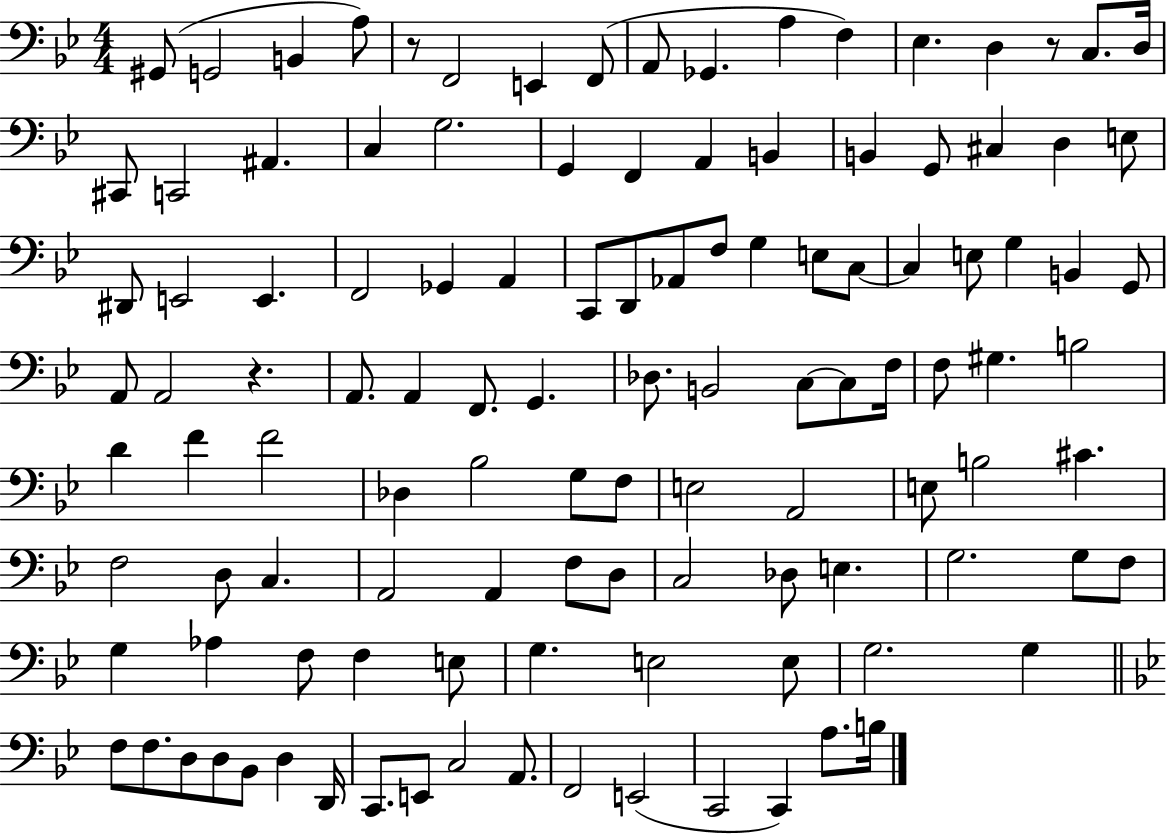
X:1
T:
M:4/4
L:1/8
K:Bb clef=bass
(^G,, =G,,4 =B,,2 A,) | z F,,4 =E,,2 (F,, | A,, _G,,3 A,2 F,2) | E,3 D,2 z C,3/2 D,/2 |
^C,, =C,,4 ^A,,3 | C,2 G,6 | G,,2 F,,2 A,,2 =B,,2 | =B,,2 G,, ^C,2 D,2 =E, |
^D,, =E,,4 =E,,3 | F,,4 _G,,2 A,,2 | C,, D,, _A,, F, G,2 =E, C,- | C,2 =E, G,2 =B,,2 G,, |
A,, A,,4 z3 | A,,3/2 A,,2 F,,3/2 G,,3 | _D,3/2 =B,,4 C,- C, F,/2 | F, ^G,3 =B,4 |
D2 F2 F4 | _D,2 B,4 G, F, | =E,4 A,,4 | =E, =B,4 ^C3 |
F,4 D, C,3 | A,,4 A,,2 F, D, | C,4 _D, =E,3 | G,6 G, F, |
G,2 _A,2 F, F,2 =E, | G,3 =E,4 =E, | G,6 G,2 ||
K:Bb clef=bass
F, F,3/2 D, D, B,, D,2 D,,/2 | C,,3/2 =E,, C,4 A,,3/2 | F,,4 (=E,,4 | C,,4 C,,2) A,3/2 =B,/2 |]